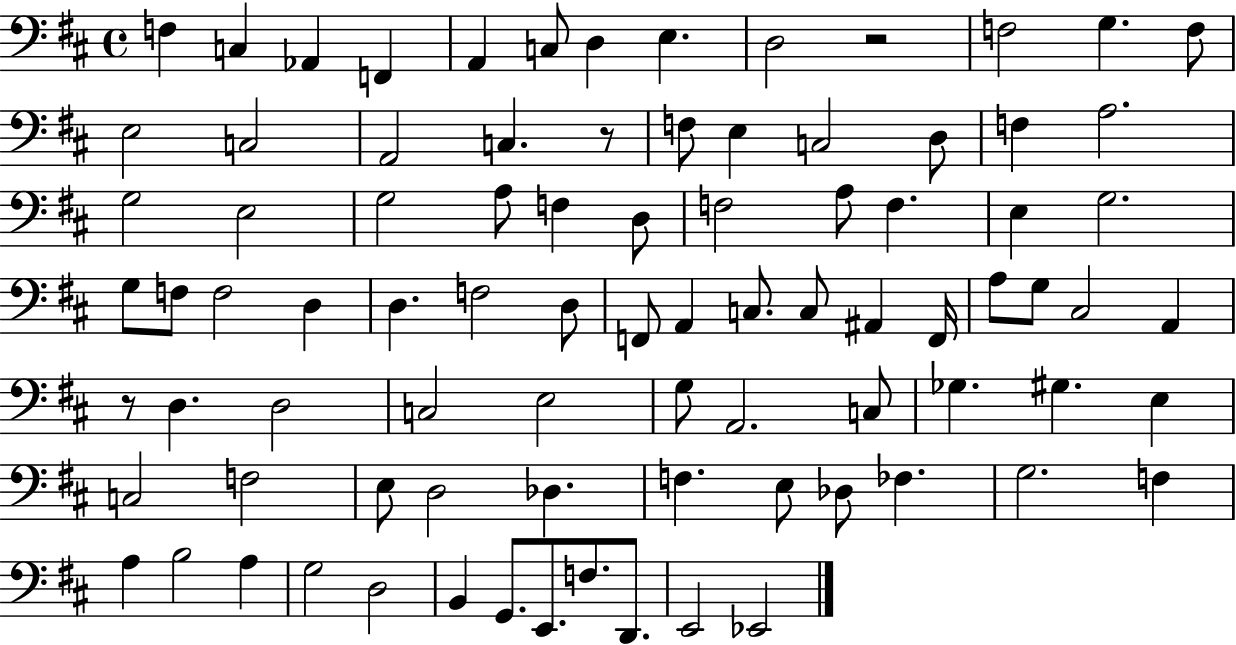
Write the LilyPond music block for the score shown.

{
  \clef bass
  \time 4/4
  \defaultTimeSignature
  \key d \major
  f4 c4 aes,4 f,4 | a,4 c8 d4 e4. | d2 r2 | f2 g4. f8 | \break e2 c2 | a,2 c4. r8 | f8 e4 c2 d8 | f4 a2. | \break g2 e2 | g2 a8 f4 d8 | f2 a8 f4. | e4 g2. | \break g8 f8 f2 d4 | d4. f2 d8 | f,8 a,4 c8. c8 ais,4 f,16 | a8 g8 cis2 a,4 | \break r8 d4. d2 | c2 e2 | g8 a,2. c8 | ges4. gis4. e4 | \break c2 f2 | e8 d2 des4. | f4. e8 des8 fes4. | g2. f4 | \break a4 b2 a4 | g2 d2 | b,4 g,8. e,8. f8. d,8. | e,2 ees,2 | \break \bar "|."
}